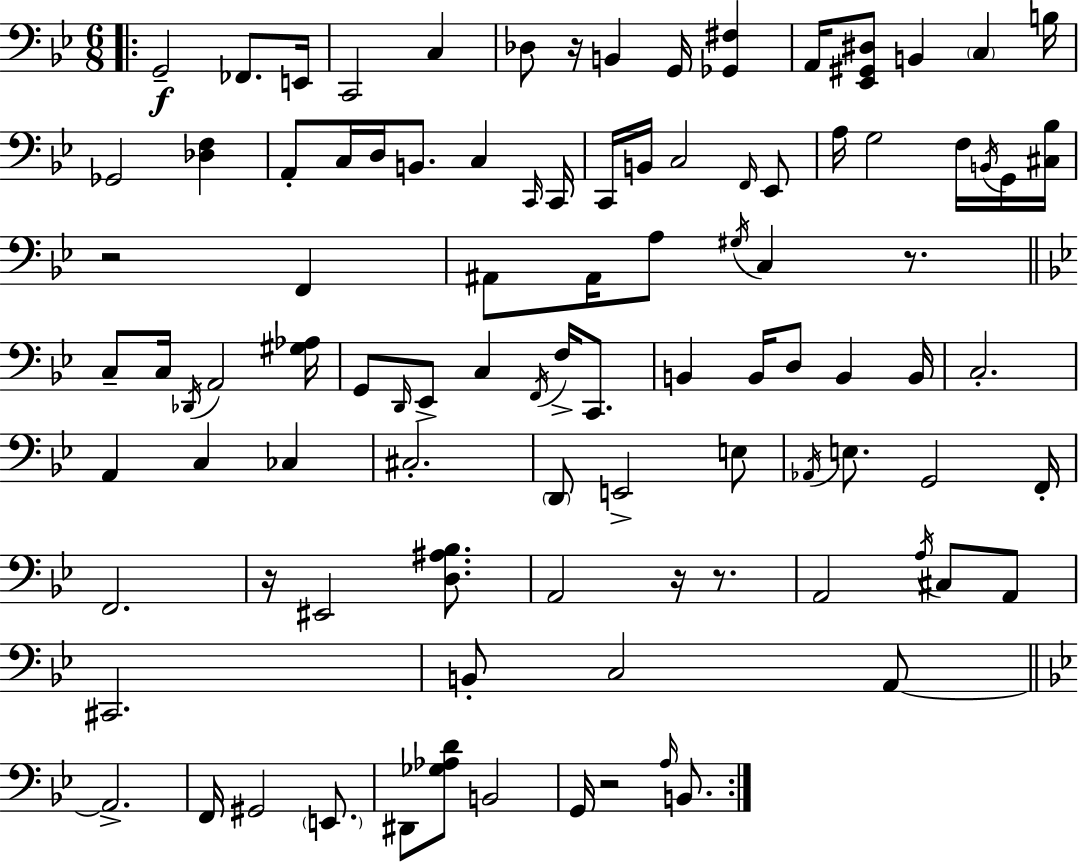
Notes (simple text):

G2/h Fb2/e. E2/s C2/h C3/q Db3/e R/s B2/q G2/s [Gb2,F#3]/q A2/s [Eb2,G#2,D#3]/e B2/q C3/q B3/s Gb2/h [Db3,F3]/q A2/e C3/s D3/s B2/e. C3/q {C2/s} C2/s C2/s B2/s C3/h {F2/s} Eb2/e A3/s G3/h F3/s {B2/s} G2/s [C#3,Bb3]/s R/h F2/q A#2/e A#2/s A3/e {G#3/s} C3/q R/e. C3/e C3/s {Db2/s} A2/h [G#3,Ab3]/s G2/e {D2/s} Eb2/e C3/q {F2/s} F3/s C2/e. B2/q B2/s D3/e B2/q B2/s C3/h. A2/q C3/q Cb3/q C#3/h. D2/e E2/h E3/e {Ab2/s} E3/e. G2/h F2/s F2/h. R/s E#2/h [D3,A#3,Bb3]/e. A2/h R/s R/e. A2/h {A3/s} C#3/e A2/e C#2/h. B2/e C3/h A2/e A2/h. F2/s G#2/h E2/e. D#2/e [Gb3,Ab3,D4]/e B2/h G2/s R/h {A3/s} B2/e.